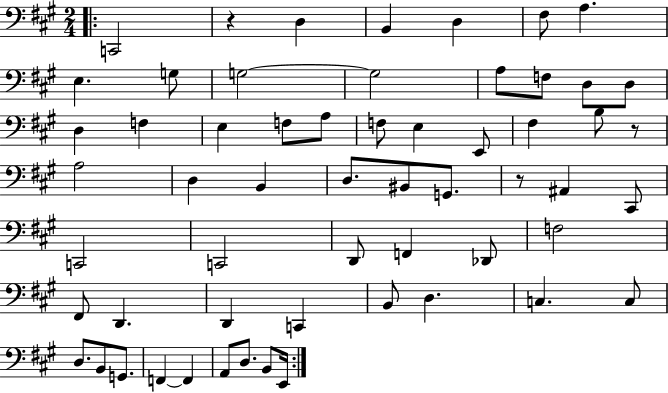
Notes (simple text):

C2/h R/q D3/q B2/q D3/q F#3/e A3/q. E3/q. G3/e G3/h G3/h A3/e F3/e D3/e D3/e D3/q F3/q E3/q F3/e A3/e F3/e E3/q E2/e F#3/q B3/e R/e A3/h D3/q B2/q D3/e. B#2/e G2/e. R/e A#2/q C#2/e C2/h C2/h D2/e F2/q Db2/e F3/h F#2/e D2/q. D2/q C2/q B2/e D3/q. C3/q. C3/e D3/e. B2/e G2/e. F2/q F2/q A2/e D3/e. B2/e E2/s